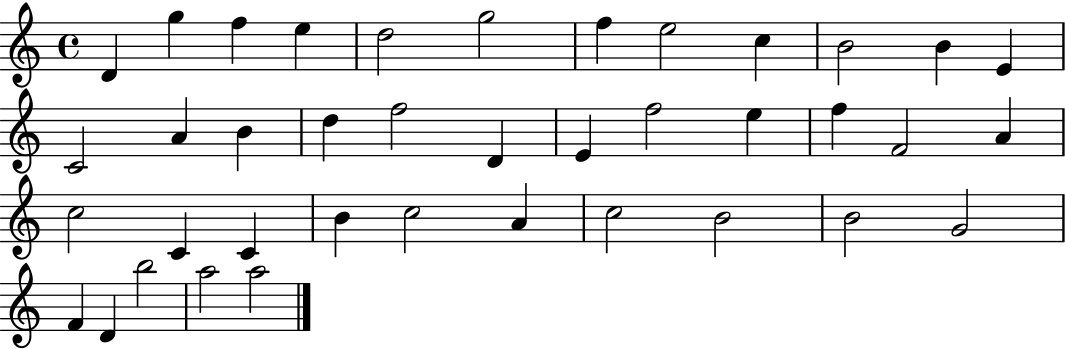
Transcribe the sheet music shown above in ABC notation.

X:1
T:
M:C
L:1/8
K:C
D2 g2 f2 e2 | d4 g4 | f2 e4 c2 | B4 B2 E2 |
C4 A2 B2 | d2 f4 D2 | E2 f4 e2 | f2 F4 A2 |
c4 C2 C2 | B2 c4 A2 | c4 B4 | B4 G4 |
F2 D2 b4 | a4 a4 |]